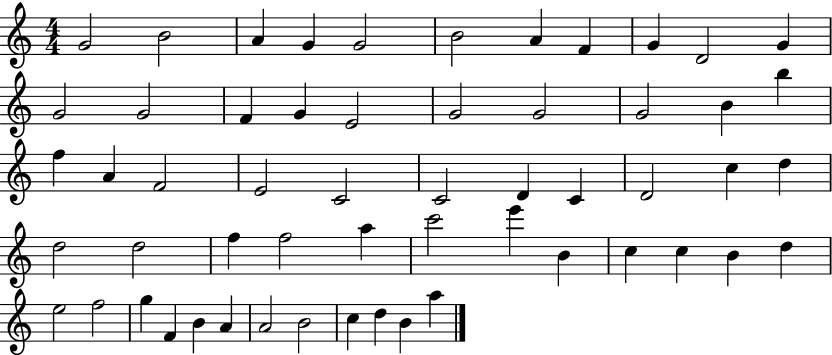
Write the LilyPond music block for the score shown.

{
  \clef treble
  \numericTimeSignature
  \time 4/4
  \key c \major
  g'2 b'2 | a'4 g'4 g'2 | b'2 a'4 f'4 | g'4 d'2 g'4 | \break g'2 g'2 | f'4 g'4 e'2 | g'2 g'2 | g'2 b'4 b''4 | \break f''4 a'4 f'2 | e'2 c'2 | c'2 d'4 c'4 | d'2 c''4 d''4 | \break d''2 d''2 | f''4 f''2 a''4 | c'''2 e'''4 b'4 | c''4 c''4 b'4 d''4 | \break e''2 f''2 | g''4 f'4 b'4 a'4 | a'2 b'2 | c''4 d''4 b'4 a''4 | \break \bar "|."
}